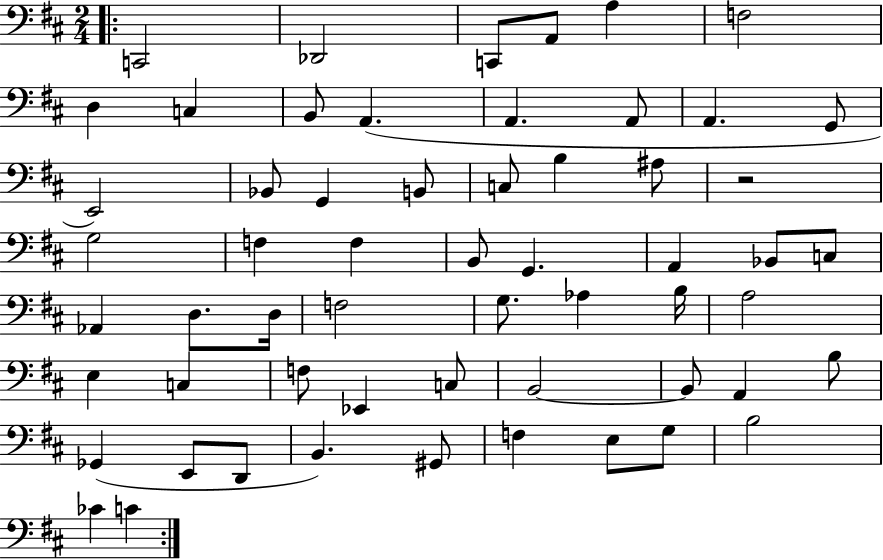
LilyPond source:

{
  \clef bass
  \numericTimeSignature
  \time 2/4
  \key d \major
  \repeat volta 2 { \bar ".|:" c,2 | des,2 | c,8 a,8 a4 | f2 | \break d4 c4 | b,8 a,4.( | a,4. a,8 | a,4. g,8 | \break e,2) | bes,8 g,4 b,8 | c8 b4 ais8 | r2 | \break g2 | f4 f4 | b,8 g,4. | a,4 bes,8 c8 | \break aes,4 d8. d16 | f2 | g8. aes4 b16 | a2 | \break e4 c4 | f8 ees,4 c8 | b,2~ | b,8 a,4 b8 | \break ges,4( e,8 d,8 | b,4.) gis,8 | f4 e8 g8 | b2 | \break ces'4 c'4 | }
}